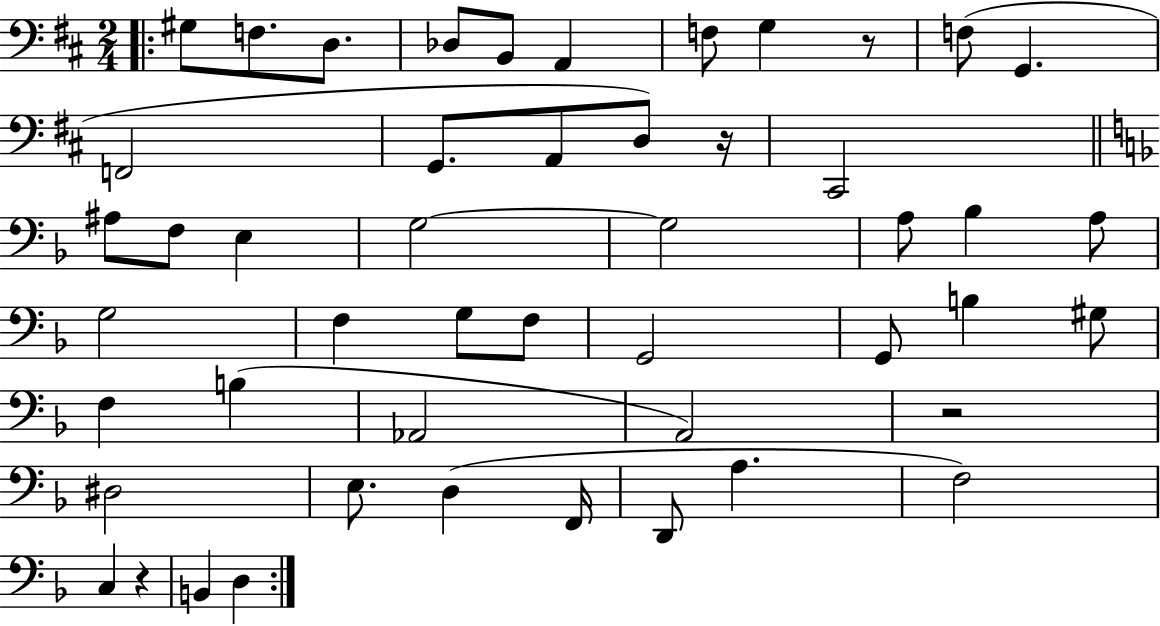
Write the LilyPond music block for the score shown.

{
  \clef bass
  \numericTimeSignature
  \time 2/4
  \key d \major
  \repeat volta 2 { \bar ".|:" gis8 f8. d8. | des8 b,8 a,4 | f8 g4 r8 | f8( g,4. | \break f,2 | g,8. a,8 d8) r16 | cis,2 | \bar "||" \break \key d \minor ais8 f8 e4 | g2~ | g2 | a8 bes4 a8 | \break g2 | f4 g8 f8 | g,2 | g,8 b4 gis8 | \break f4 b4( | aes,2 | a,2) | r2 | \break dis2 | e8. d4( f,16 | d,8 a4. | f2) | \break c4 r4 | b,4 d4 | }
}